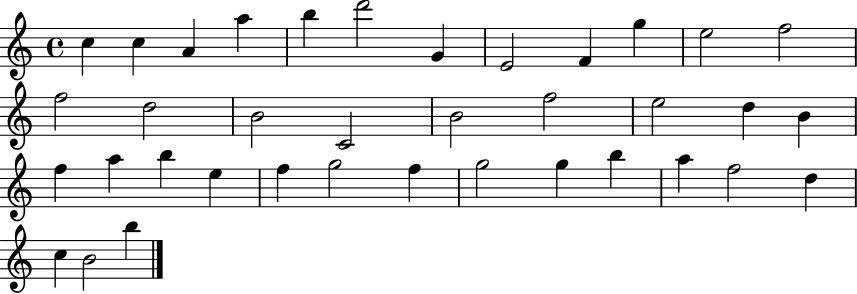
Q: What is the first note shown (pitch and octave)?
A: C5